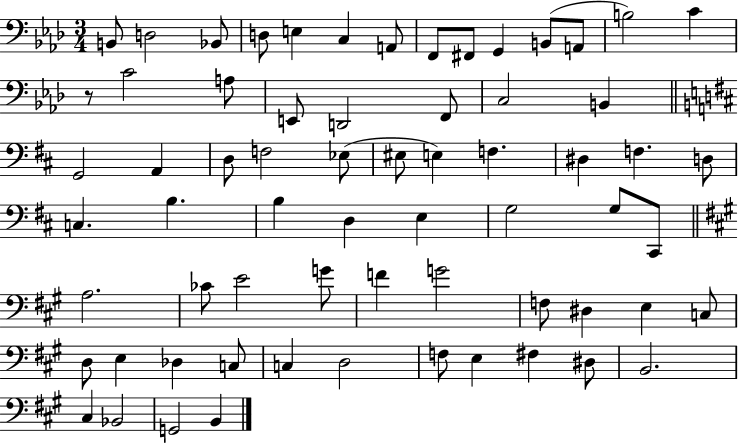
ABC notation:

X:1
T:
M:3/4
L:1/8
K:Ab clef=bass
=B,, =D,4 _B,, | =D, =E,2 C,2 =A,, | F,, ^F,, G,,2 (=B,, =A,, | =B,4) C2 |
z C4 =A, | =E,, =D,,4 F,, | C,4 =B,,2 ||
K:D clef=bass
G,,4 A,,2 | D, =F,4 (_E, | ^E, =E,2) =F,3 | ^D,2 =F,3 =D, |
=C,3 B,3 | B,2 D,2 E,2 | G,4 G, C,, ||
K:A clef=bass
A,6 | _C E4 =G | =F2 =G4 | =F, ^D,2 E,2 =C, |
D, E,2 _D,2 =C, | =C,2 D,4 | =F, E,2 ^F,2 ^D, | B,,6 |
C,2 _B,,4 | =G,,4 B,,2 |]